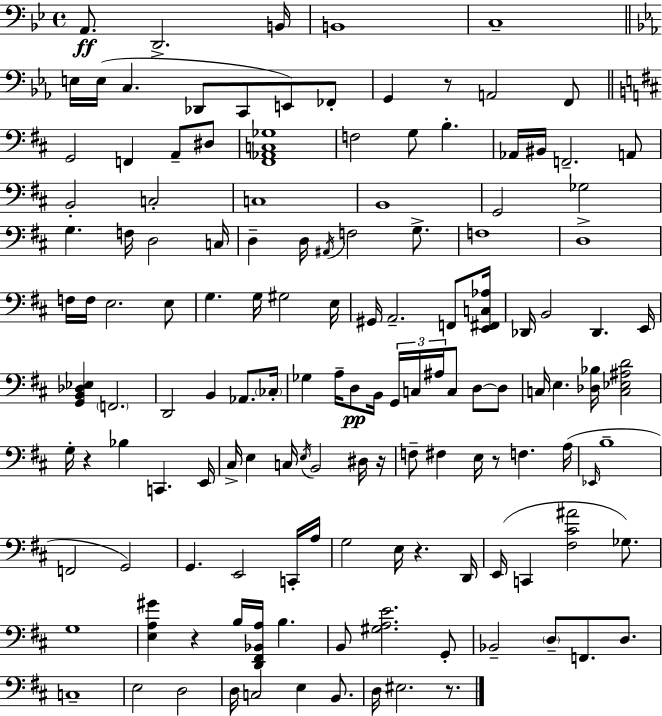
{
  \clef bass
  \time 4/4
  \defaultTimeSignature
  \key g \minor
  a,8.\ff d,2.-> b,16 | b,1 | c1-- | \bar "||" \break \key ees \major e16 e16( c4. des,8 c,8 e,8) fes,8-. | g,4 r8 a,2 f,8 | \bar "||" \break \key d \major g,2 f,4 a,8-- dis8 | <fis, aes, c ges>1 | f2 g8 b4.-. | aes,16 bis,16 f,2.-- a,8 | \break b,2-. c2-. | c1 | b,1 | g,2 ges2 | \break g4. f16 d2 c16 | d4-- d16 \acciaccatura { ais,16 } f2 g8.-> | f1 | d1-> | \break f16 f16 e2. e8 | g4. g16 gis2 e16 | gis,16 a,2.-- f,8 <e, fis, c aes>16 | des,16 b,2 des,4. e,16 | \break <g, b, des ees>4 \parenthesize f,2. | d,2 b,4 aes,8. \parenthesize ces16-. | ges4 a16-- d8\pp b,16 \tuplet 3/2 { g,16 c16 ais16 } c8 d8~ d8 | c16 e4. <des bes>16 <c ees ais d'>2 | \break g16-. r4 bes4 c,4. e,16 | cis16-> e4 c16 \acciaccatura { e16 } b,2 dis16 r16 | f8-- fis4 e16 r8 f4. a16( | \grace { ees,16 } b1-- | \break f,2 g,2) | g,4. e,2 c,16-. a16 | g2 e16 r4. d,16 | e,16( c,4 <fis cis' ais'>2 ges8.) | \break g1 | <e a gis'>4 r4 b16 <d, fis, bes, a>16 b4. | b,8 <gis a e'>2. g,8-. | bes,2-- \parenthesize d8-- f,8. d8. | \break c1-- | e2 d2 | d16 c2 e4 b,8. | d16 eis2. r8. | \break \bar "|."
}